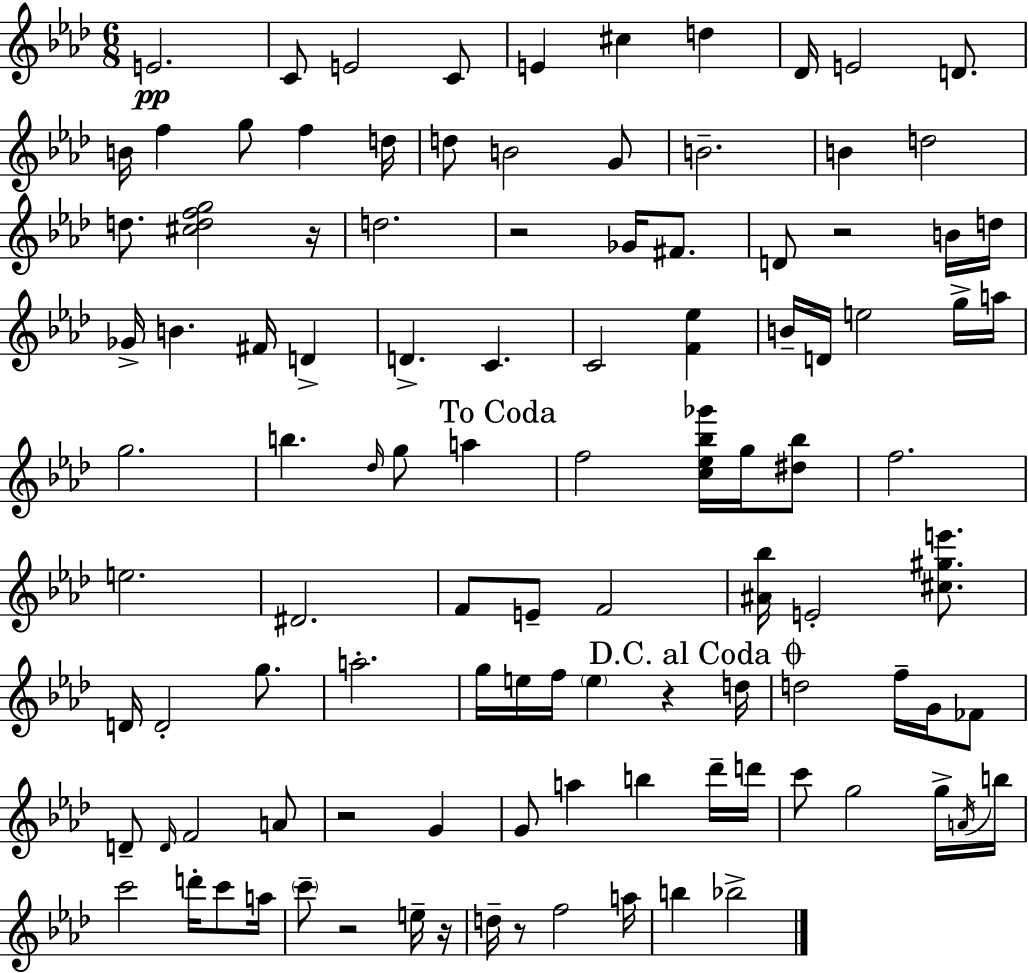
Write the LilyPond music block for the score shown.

{
  \clef treble
  \numericTimeSignature
  \time 6/8
  \key f \minor
  e'2.\pp | c'8 e'2 c'8 | e'4 cis''4 d''4 | des'16 e'2 d'8. | \break b'16 f''4 g''8 f''4 d''16 | d''8 b'2 g'8 | b'2.-- | b'4 d''2 | \break d''8. <cis'' d'' f'' g''>2 r16 | d''2. | r2 ges'16 fis'8. | d'8 r2 b'16 d''16 | \break ges'16-> b'4. fis'16 d'4-> | d'4.-> c'4. | c'2 <f' ees''>4 | b'16-- d'16 e''2 g''16-> a''16 | \break g''2. | b''4. \grace { des''16 } g''8 a''4 | \once \override Score.RehearsalMark.break-visibility = #begin-of-line-invisible \once \override Score.RehearsalMark.self-alignment-X = #RIGHT \mark "To Coda" f''2 <c'' ees'' bes'' ges'''>16 g''16 <dis'' bes''>8 | f''2. | \break e''2. | dis'2. | f'8 e'8-- f'2 | <ais' bes''>16 e'2-. <cis'' gis'' e'''>8. | \break d'16 d'2-. g''8. | a''2.-. | g''16 e''16 f''16 \parenthesize e''4 r4 d''16 | \once \override Score.RehearsalMark.break-visibility = #begin-of-line-invisible \once \override Score.RehearsalMark.self-alignment-X = #RIGHT \mark "D.C. al Coda" <>^\markup { \musicglyph "scripts.coda" } d''2 f''16-- g'16 fes'8 | \break d'8-- \grace { d'16 } f'2 a'8 | r2 g'4 | g'8 a''4 b''4 des'''16-- d'''16 | c'''8 g''2 g''16-> \acciaccatura { a'16 } b''16 | \break c'''2 d'''16-. c'''8 a''16 | \parenthesize c'''8-- r2 e''16-- r16 | d''16-- r8 f''2 a''16 | b''4 bes''2-> | \break \bar "|."
}